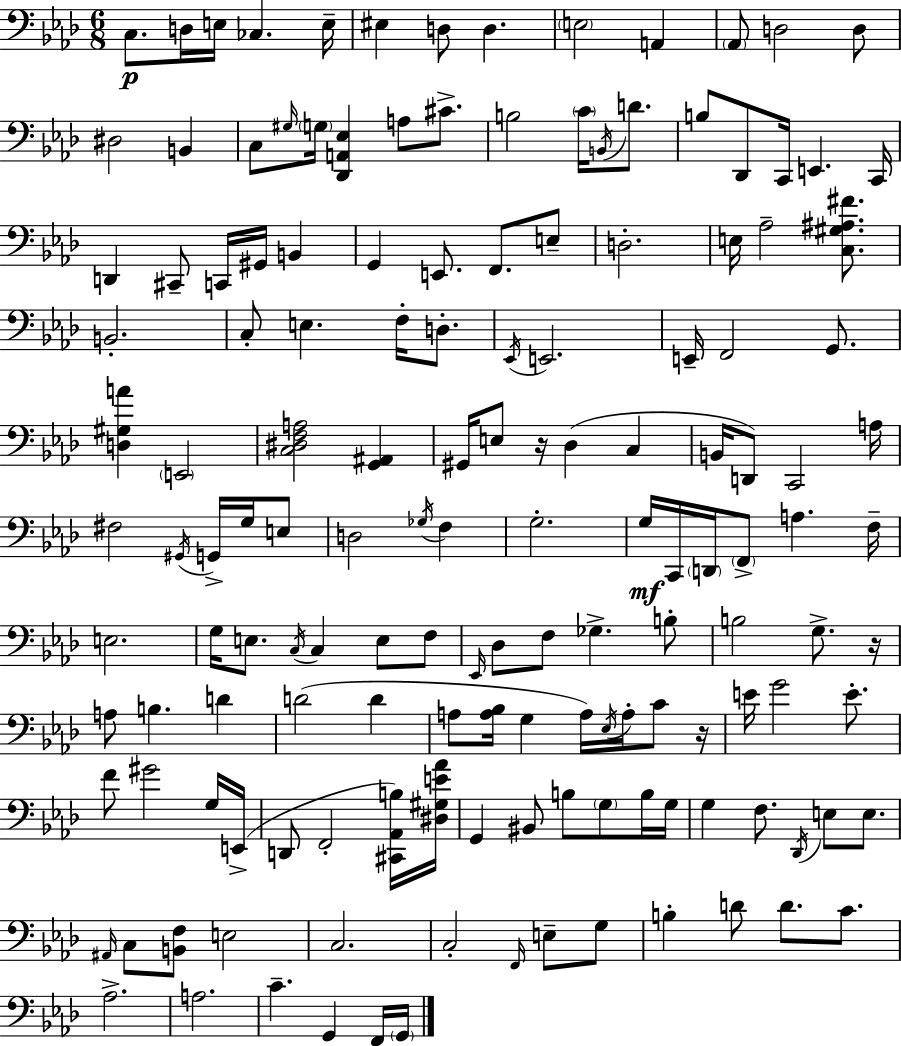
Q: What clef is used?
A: bass